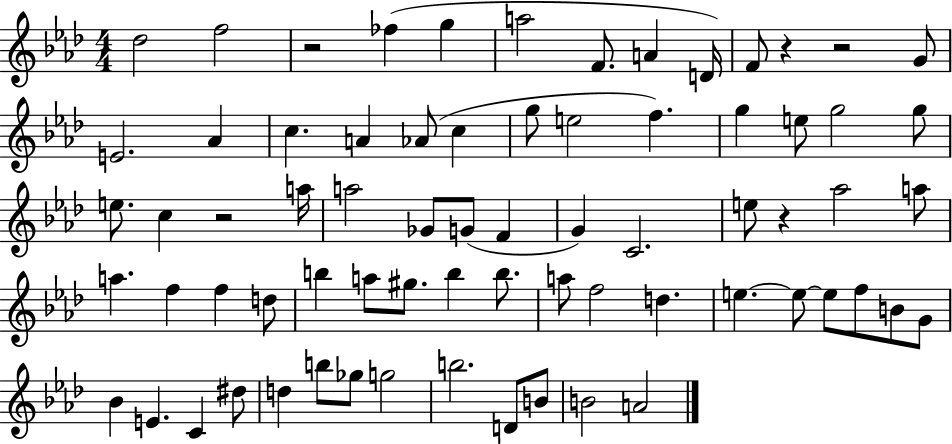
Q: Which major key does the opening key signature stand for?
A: Ab major